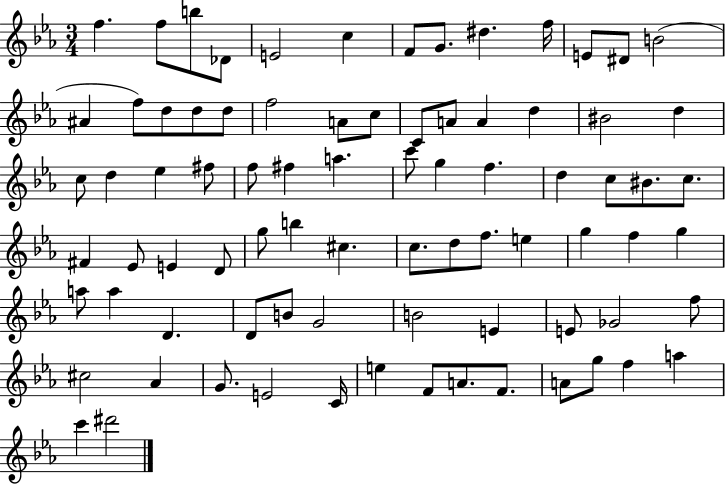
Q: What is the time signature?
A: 3/4